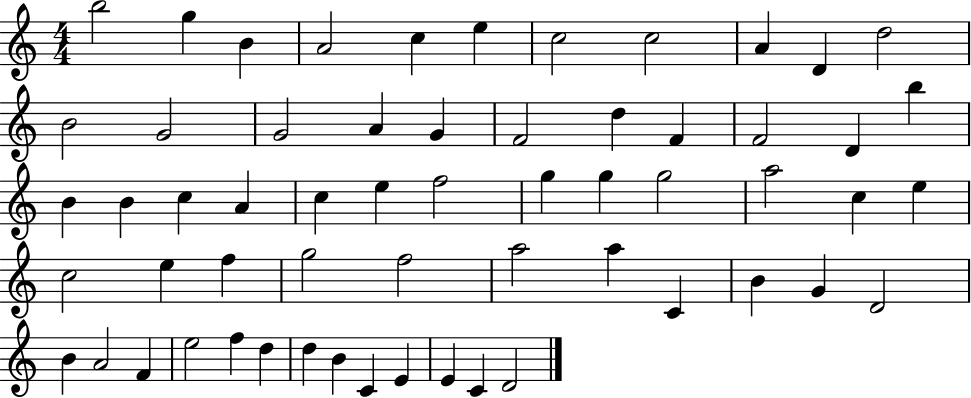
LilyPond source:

{
  \clef treble
  \numericTimeSignature
  \time 4/4
  \key c \major
  b''2 g''4 b'4 | a'2 c''4 e''4 | c''2 c''2 | a'4 d'4 d''2 | \break b'2 g'2 | g'2 a'4 g'4 | f'2 d''4 f'4 | f'2 d'4 b''4 | \break b'4 b'4 c''4 a'4 | c''4 e''4 f''2 | g''4 g''4 g''2 | a''2 c''4 e''4 | \break c''2 e''4 f''4 | g''2 f''2 | a''2 a''4 c'4 | b'4 g'4 d'2 | \break b'4 a'2 f'4 | e''2 f''4 d''4 | d''4 b'4 c'4 e'4 | e'4 c'4 d'2 | \break \bar "|."
}